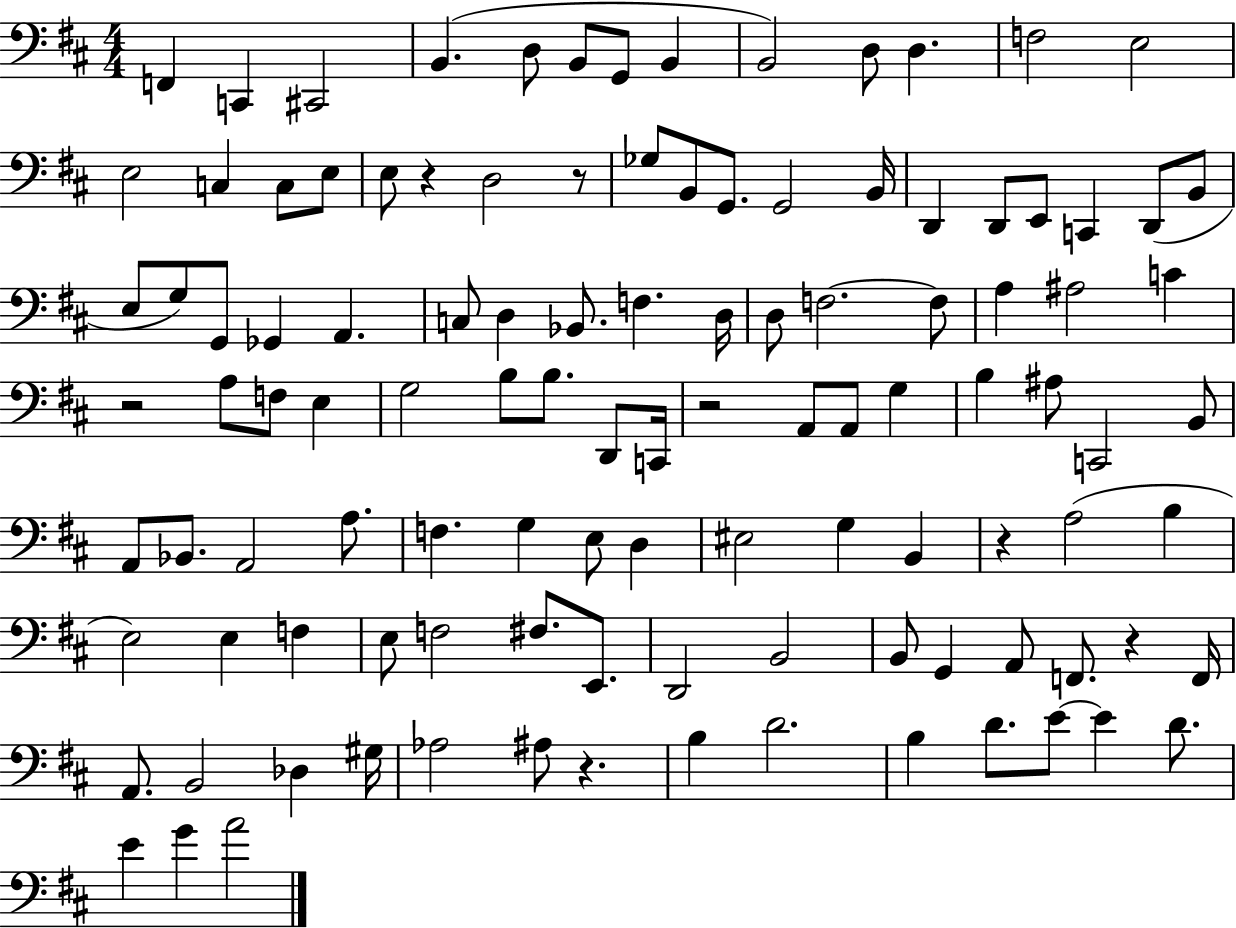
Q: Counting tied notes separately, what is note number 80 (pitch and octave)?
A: F#3